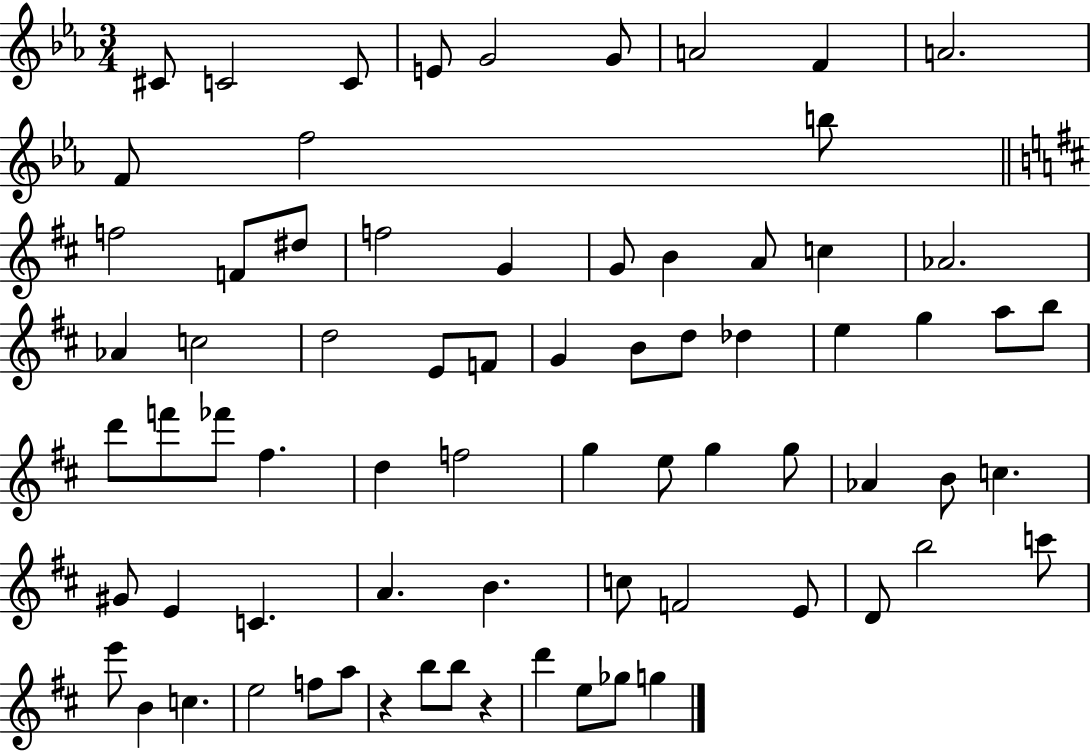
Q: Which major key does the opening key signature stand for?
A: Eb major